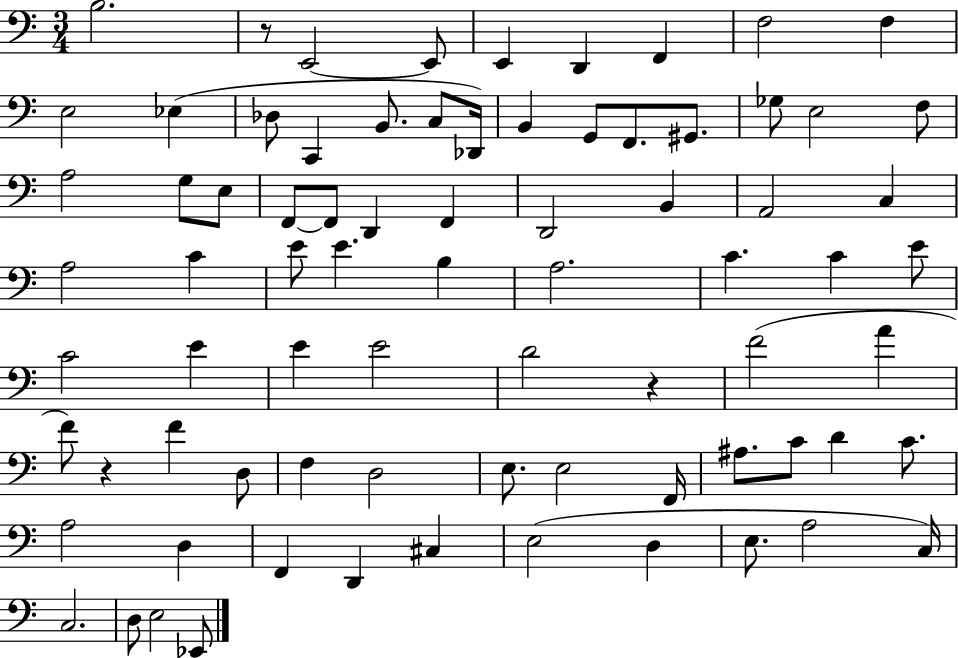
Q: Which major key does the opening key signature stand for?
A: C major